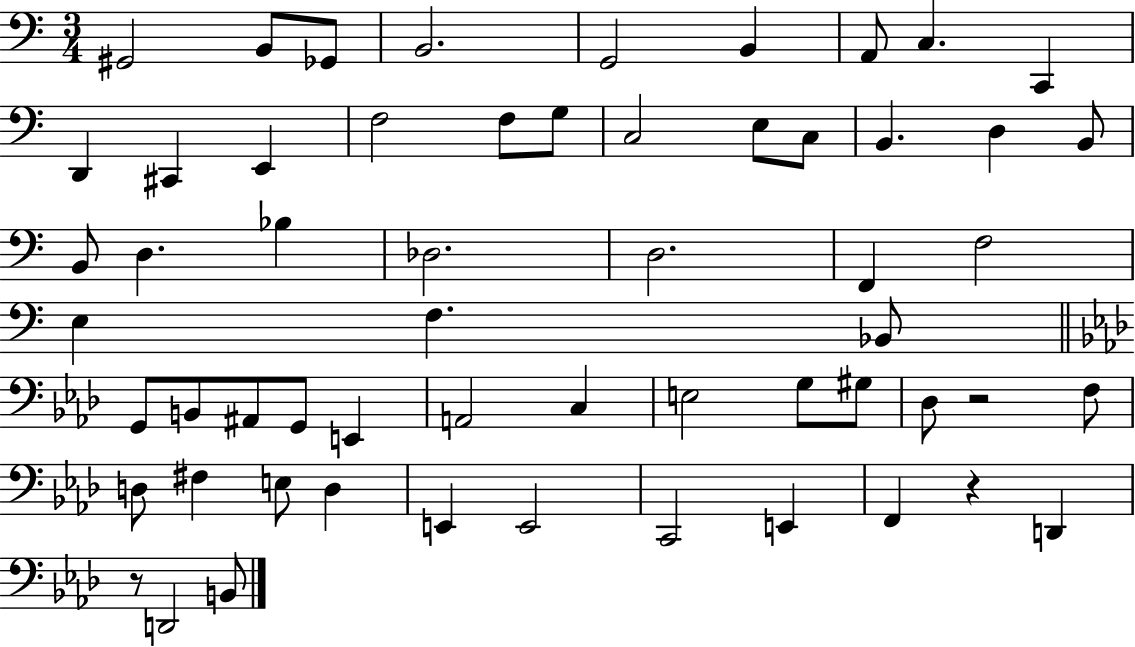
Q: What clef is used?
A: bass